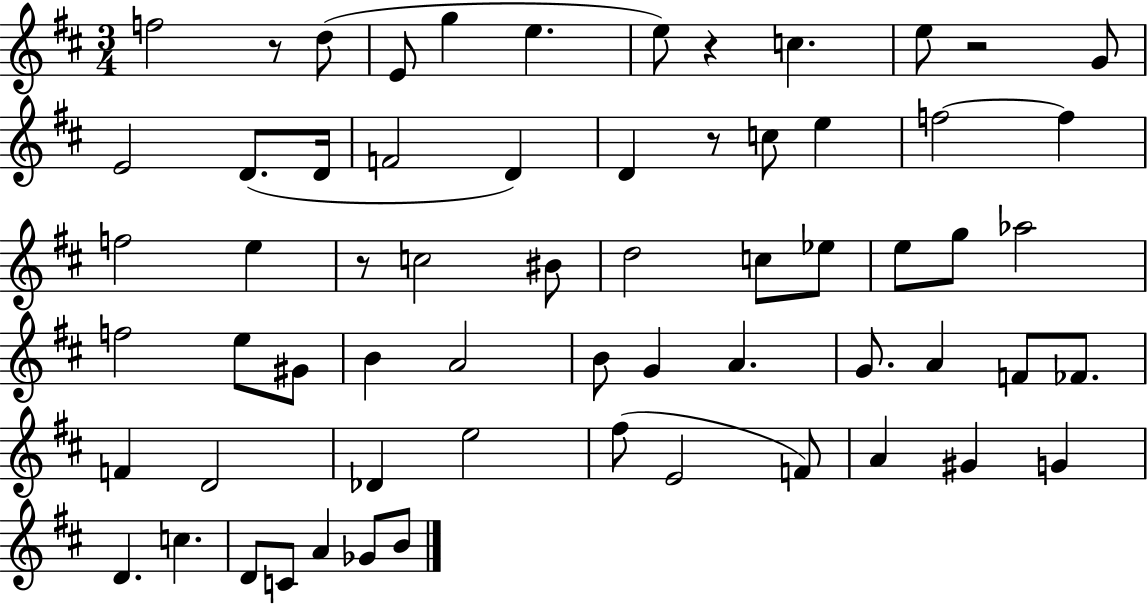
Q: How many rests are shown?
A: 5